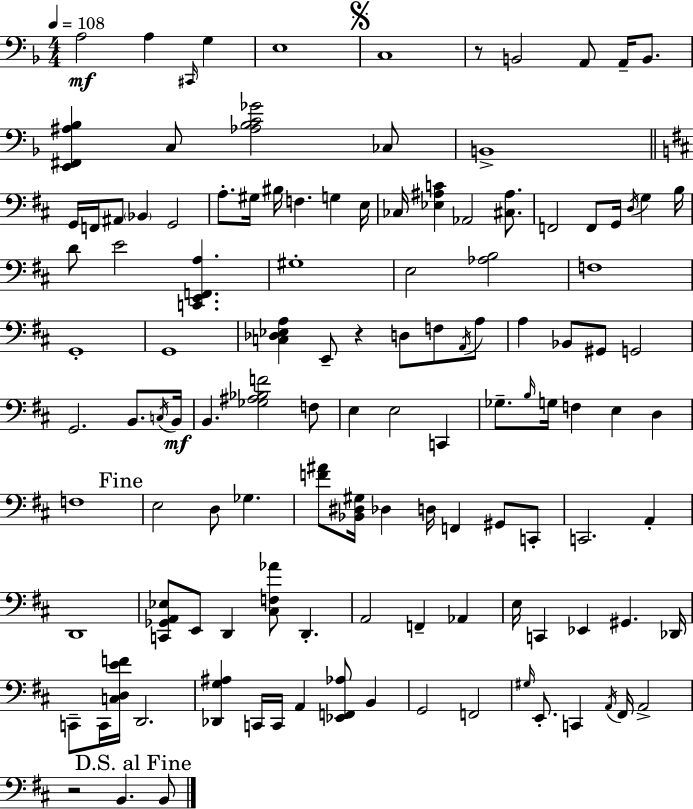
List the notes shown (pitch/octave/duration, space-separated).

A3/h A3/q {C#2/s} G3/q E3/w C3/w R/e B2/h A2/e A2/s B2/e. [E2,F#2,A#3,Bb3]/q C3/e [Ab3,Bb3,C4,Gb4]/h Cb3/e B2/w G2/s F2/s A#2/e Bb2/q G2/h A3/e. G#3/s B#3/s F3/q. G3/q E3/s Cb3/s [Eb3,A#3,C4]/q Ab2/h [C#3,A#3]/e. F2/h F2/e G2/s {D3/s} G3/q B3/s D4/e E4/h [C2,E2,F2,A3]/q. G#3/w E3/h [Ab3,B3]/h F3/w G2/w G2/w [C3,Db3,Eb3,A3]/q E2/e R/q D3/e F3/e {A2/s} A3/e A3/q Bb2/e G#2/e G2/h G2/h. B2/e. {C3/s} B2/s B2/q. [Gb3,A#3,Bb3,F4]/h F3/e E3/q E3/h C2/q Gb3/e. {B3/s} G3/s F3/q E3/q D3/q F3/w E3/h D3/e Gb3/q. [F4,A#4]/e [Bb2,D#3,G#3]/s Db3/q D3/s F2/q G#2/e C2/e C2/h. A2/q D2/w [C2,Gb2,A2,Eb3]/e E2/e D2/q [C#3,F3,Ab4]/e D2/q. A2/h F2/q Ab2/q E3/s C2/q Eb2/q G#2/q. Db2/s C2/e C2/s [C3,D3,E4,F4]/s D2/h. [Db2,G3,A#3]/q C2/s C2/s A2/q [Eb2,F2,Ab3]/e B2/q G2/h F2/h {G#3/s} E2/e. C2/q {A2/s} F#2/s A2/h R/h B2/q. B2/e